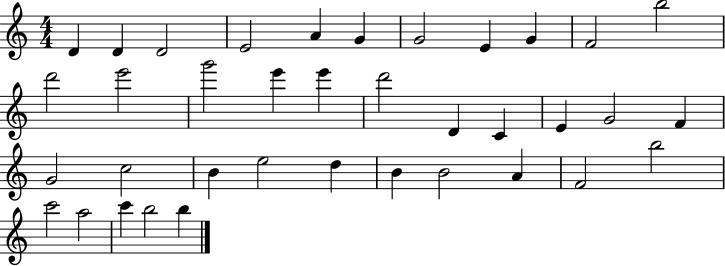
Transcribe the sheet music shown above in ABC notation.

X:1
T:
M:4/4
L:1/8
K:C
D2 D2 D4 | E4 A2 G2 | G4 E2 G2 | F4 b4 |
d'4 e'4 | g'4 e'2 e'2 | d'4 D2 C2 | E2 G4 F2 |
G4 c4 | B2 e4 d2 | B2 B4 A2 | F4 b4 |
c'4 a4 | c'2 b4 b2 |]